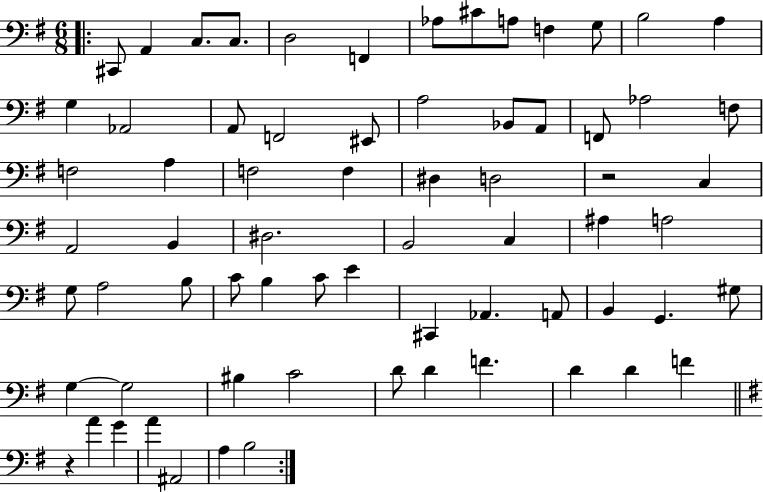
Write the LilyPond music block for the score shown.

{
  \clef bass
  \numericTimeSignature
  \time 6/8
  \key g \major
  \repeat volta 2 { \bar ".|:" cis,8 a,4 c8. c8. | d2 f,4 | aes8 cis'8 a8 f4 g8 | b2 a4 | \break g4 aes,2 | a,8 f,2 eis,8 | a2 bes,8 a,8 | f,8 aes2 f8 | \break f2 a4 | f2 f4 | dis4 d2 | r2 c4 | \break a,2 b,4 | dis2. | b,2 c4 | ais4 a2 | \break g8 a2 b8 | c'8 b4 c'8 e'4 | cis,4 aes,4. a,8 | b,4 g,4. gis8 | \break g4~ g2 | bis4 c'2 | d'8 d'4 f'4. | d'4 d'4 f'4 | \break \bar "||" \break \key g \major r4 a'4 g'4 | a'4 ais,2 | a4 b2 | }
}